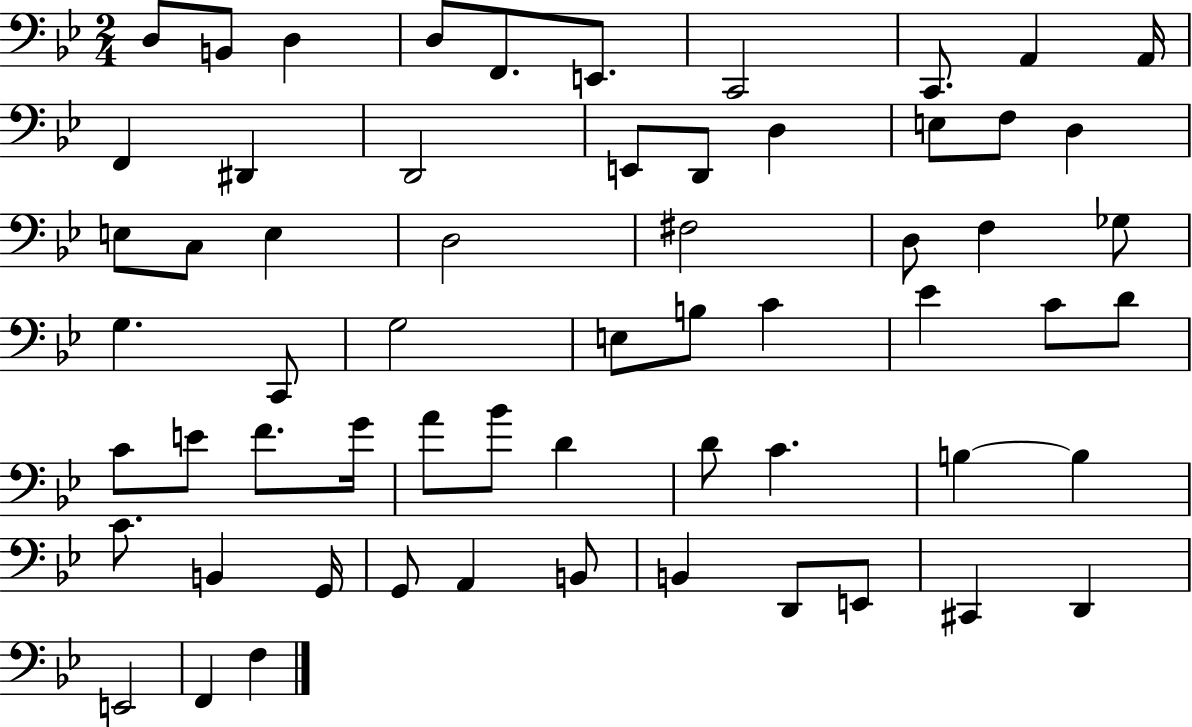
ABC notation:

X:1
T:
M:2/4
L:1/8
K:Bb clef=bass
D, =B,, D,2 | D, F,,3/2 =E,,3/2 | C,,4 | C,,3/2 A,,2 A,,/2 |
F,,2 ^D,,2 | D,,4 | =E,, D,, D,2 | =E, F, D,2 |
=E, C, =E,2 | D,4 | ^F,4 | D, F,2 _G, |
G,3 C,, | G,4 | =E, =B, C2 | E2 C D |
C =E F3/2 G/2 | A B D2 | D C3 | =B,2- =B,2 |
C3/2 =B,,2 G,,/2 | G,, A,,2 =B,, | =B,,2 D,, =E,, | ^C,,2 D,,2 |
=E,,4 | F,,2 F,2 |]